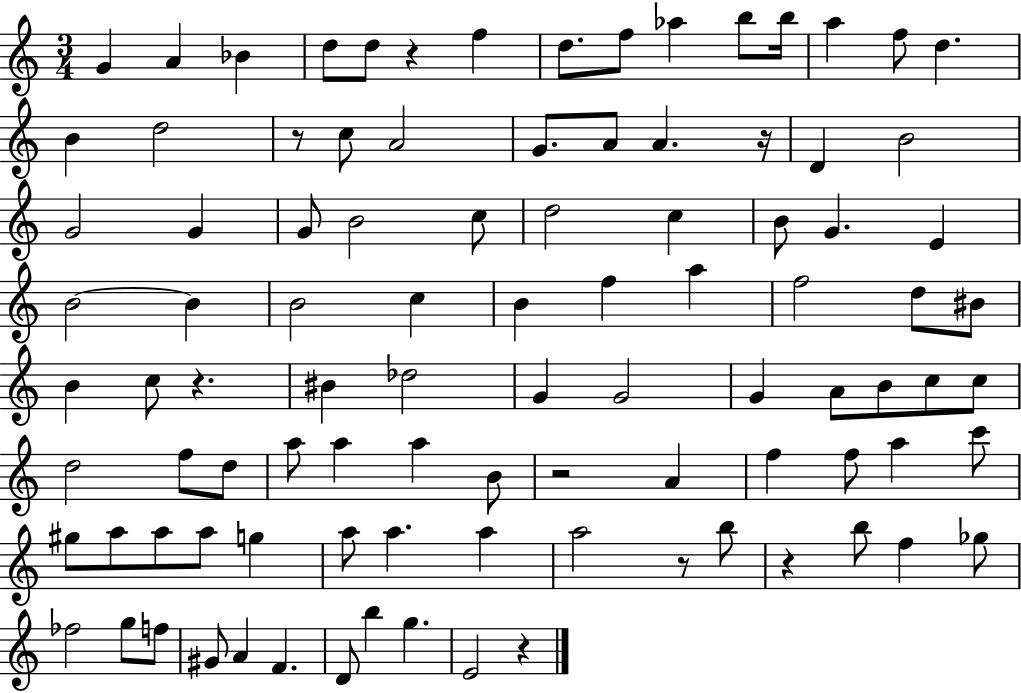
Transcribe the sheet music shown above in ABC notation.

X:1
T:
M:3/4
L:1/8
K:C
G2 A2 _B2 | d d z2 f2 | d3/2 f _a2 b b/2 | a2 f d3 |
B2 d4 | z c A4 | G3/2 A A3 z/2 | D2 B4 |
G4 G2 | G B4 c | d4 c2 | B G3 E2 |
B4- B2 | B4 c2 | B2 f2 a2 | f4 d ^B |
B2 c z3 | ^B2 _d4 | G2 G4 | G2 A B c c |
d4 f d | a a2 a2 B | z4 A2 | f2 f a2 c' |
^g a a a =g2 | a a3 a2 | a4 z b | z2 b f2 _g |
_f4 g =f | ^G A2 F3 | D b2 g3 | E4 z2 |]